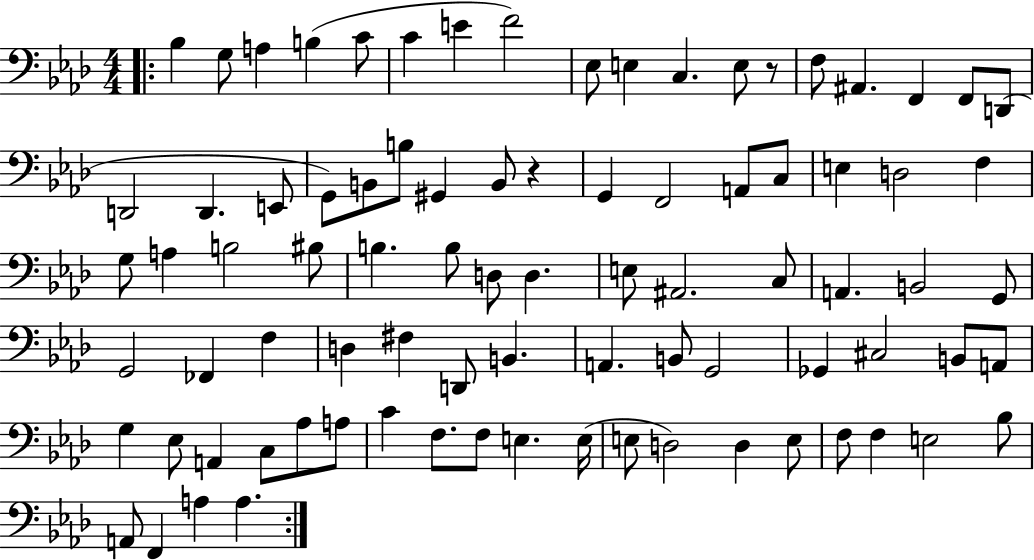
X:1
T:
M:4/4
L:1/8
K:Ab clef=bass
|: B,2 G, =A,2 (=B,2 C | C2 =E2 F4) | E, =E,2 C,3 =E, z | F, ^A,,3 F,,2 F,, (=D,, |
=D,,4 =D,,3 =E,, | G,,) =B,, =B, ^G,,2 =B,, z2 | G,,2 F,,4 =A,, C, | =E,2 =D,4 F,2 |
G, =A,2 =B,4 ^B, | =B,3 =B, =D, =D,3 | =E, ^A,,6 C, | =A,,3 =B,,4 G,, |
G,,4 _F,,2 =F,2 | =D,2 ^F,2 =D,, =B,,3 | =A,,3 =B,, G,,4 | _G,,2 ^C,4 =B,, =A,, |
G,2 E, =A,,2 C, _A, =A, | C2 F,3/2 F, =E,3 (=E,/2 | =E, =D,4) =D,2 =E, | F, F,2 =E,4 B, |
=A,, F,,2 =A,2 =A,3 :|